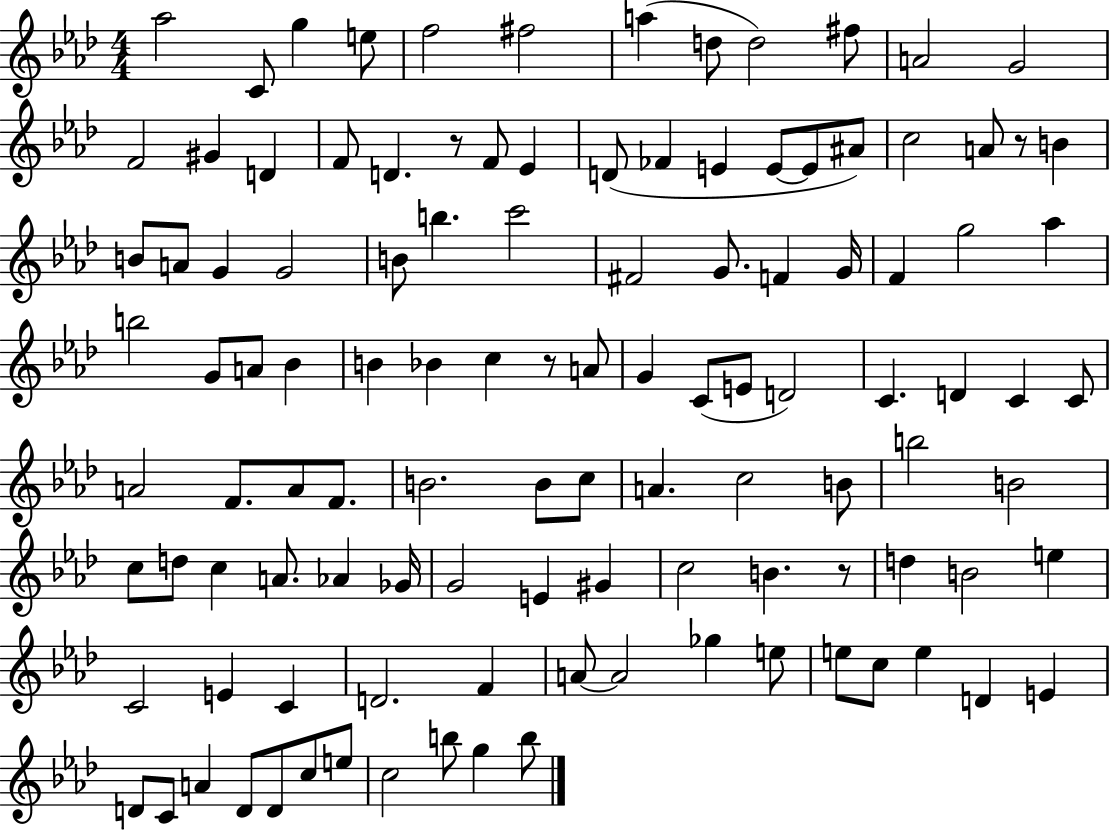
Ab5/h C4/e G5/q E5/e F5/h F#5/h A5/q D5/e D5/h F#5/e A4/h G4/h F4/h G#4/q D4/q F4/e D4/q. R/e F4/e Eb4/q D4/e Fb4/q E4/q E4/e E4/e A#4/e C5/h A4/e R/e B4/q B4/e A4/e G4/q G4/h B4/e B5/q. C6/h F#4/h G4/e. F4/q G4/s F4/q G5/h Ab5/q B5/h G4/e A4/e Bb4/q B4/q Bb4/q C5/q R/e A4/e G4/q C4/e E4/e D4/h C4/q. D4/q C4/q C4/e A4/h F4/e. A4/e F4/e. B4/h. B4/e C5/e A4/q. C5/h B4/e B5/h B4/h C5/e D5/e C5/q A4/e. Ab4/q Gb4/s G4/h E4/q G#4/q C5/h B4/q. R/e D5/q B4/h E5/q C4/h E4/q C4/q D4/h. F4/q A4/e A4/h Gb5/q E5/e E5/e C5/e E5/q D4/q E4/q D4/e C4/e A4/q D4/e D4/e C5/e E5/e C5/h B5/e G5/q B5/e